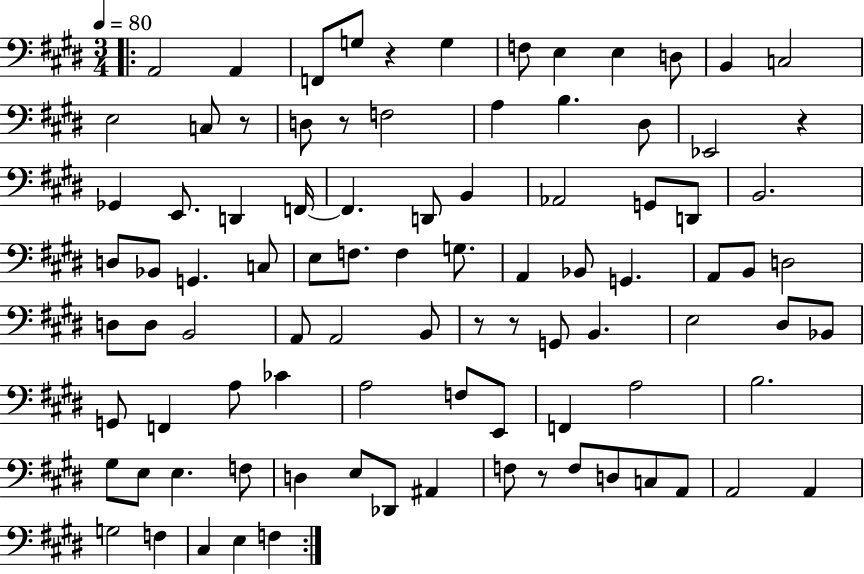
A2/h A2/q F2/e G3/e R/q G3/q F3/e E3/q E3/q D3/e B2/q C3/h E3/h C3/e R/e D3/e R/e F3/h A3/q B3/q. D#3/e Eb2/h R/q Gb2/q E2/e. D2/q F2/s F2/q. D2/e B2/q Ab2/h G2/e D2/e B2/h. D3/e Bb2/e G2/q. C3/e E3/e F3/e. F3/q G3/e. A2/q Bb2/e G2/q. A2/e B2/e D3/h D3/e D3/e B2/h A2/e A2/h B2/e R/e R/e G2/e B2/q. E3/h D#3/e Bb2/e G2/e F2/q A3/e Cb4/q A3/h F3/e E2/e F2/q A3/h B3/h. G#3/e E3/e E3/q. F3/e D3/q E3/e Db2/e A#2/q F3/e R/e F3/e D3/e C3/e A2/e A2/h A2/q G3/h F3/q C#3/q E3/q F3/q